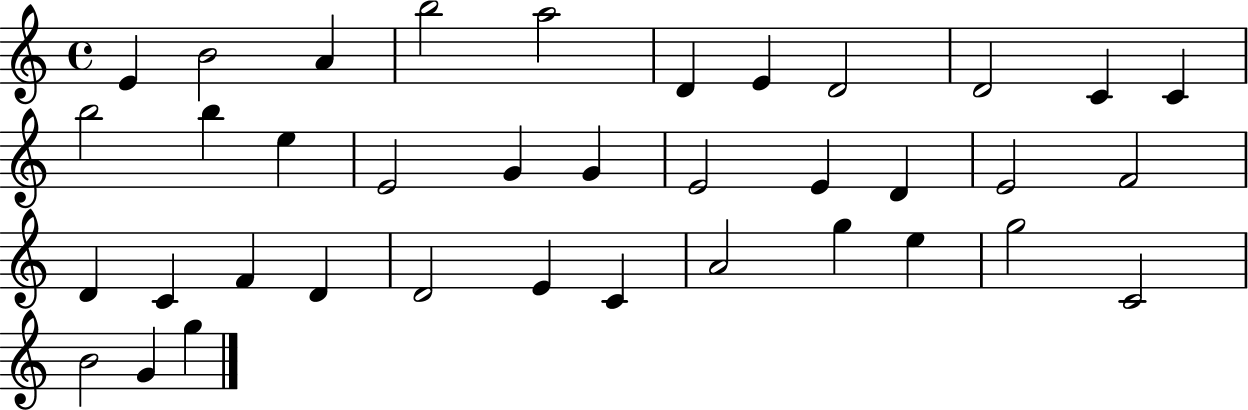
{
  \clef treble
  \time 4/4
  \defaultTimeSignature
  \key c \major
  e'4 b'2 a'4 | b''2 a''2 | d'4 e'4 d'2 | d'2 c'4 c'4 | \break b''2 b''4 e''4 | e'2 g'4 g'4 | e'2 e'4 d'4 | e'2 f'2 | \break d'4 c'4 f'4 d'4 | d'2 e'4 c'4 | a'2 g''4 e''4 | g''2 c'2 | \break b'2 g'4 g''4 | \bar "|."
}